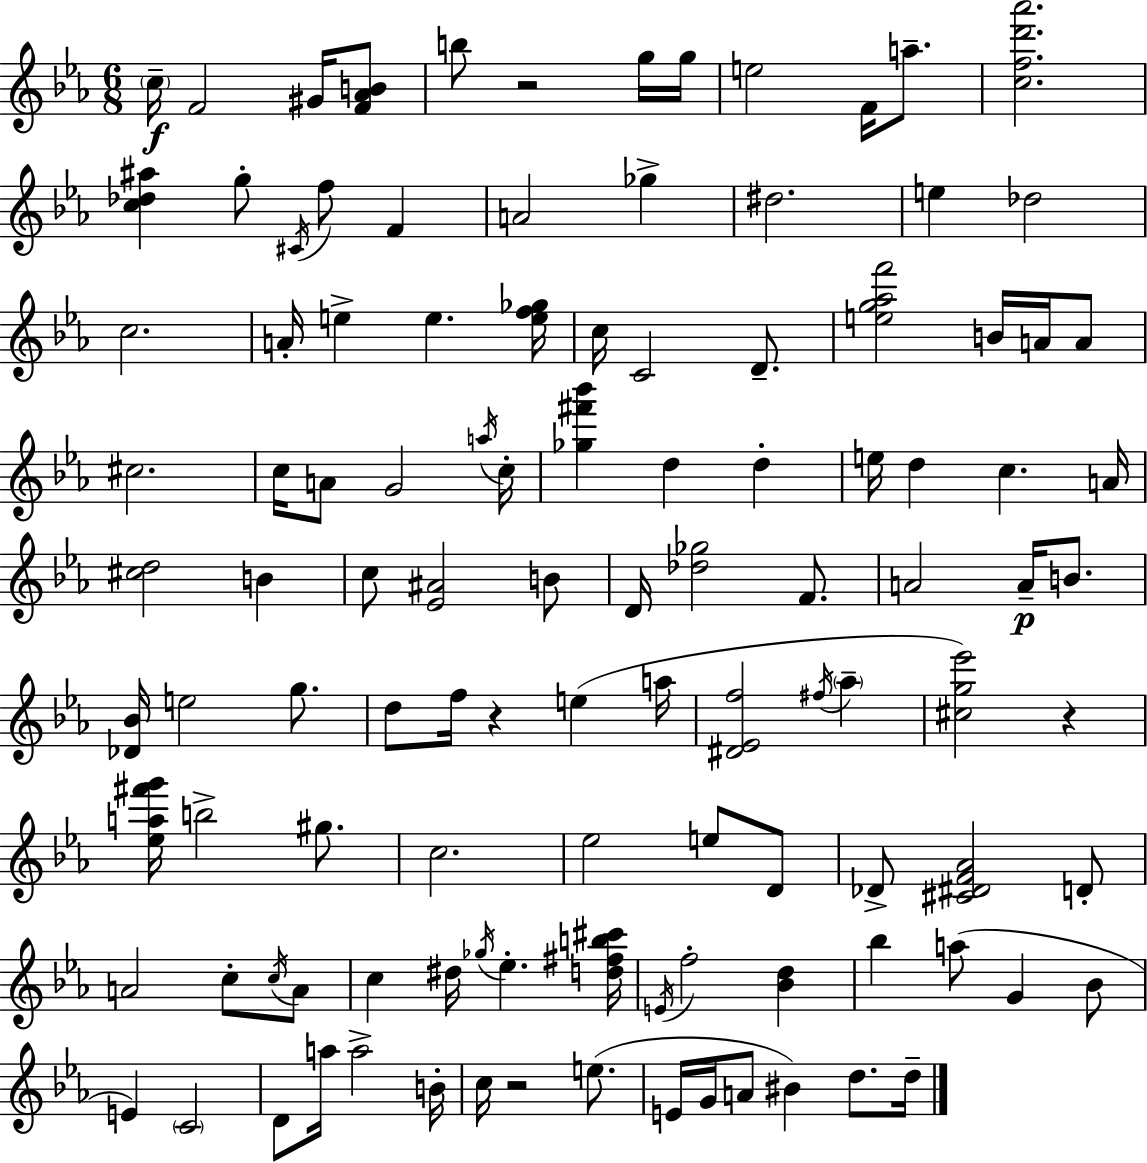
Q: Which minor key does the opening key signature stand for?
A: C minor